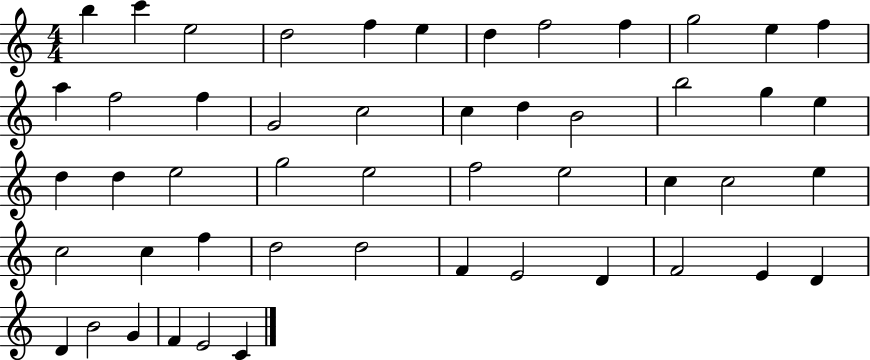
X:1
T:
M:4/4
L:1/8
K:C
b2 c'2 e4 | d4 f2 e2 | d2 f4 f2 | g4 e2 f2 |
a2 f4 f2 | G4 c4 | c2 d2 B4 | b4 g2 e2 |
d2 d2 e4 | g4 e4 | f4 e4 | c2 c4 e2 |
c4 c2 f2 | d4 d4 | F2 E4 D2 | F4 E2 D2 |
D2 B4 G2 | F2 E4 C2 |]